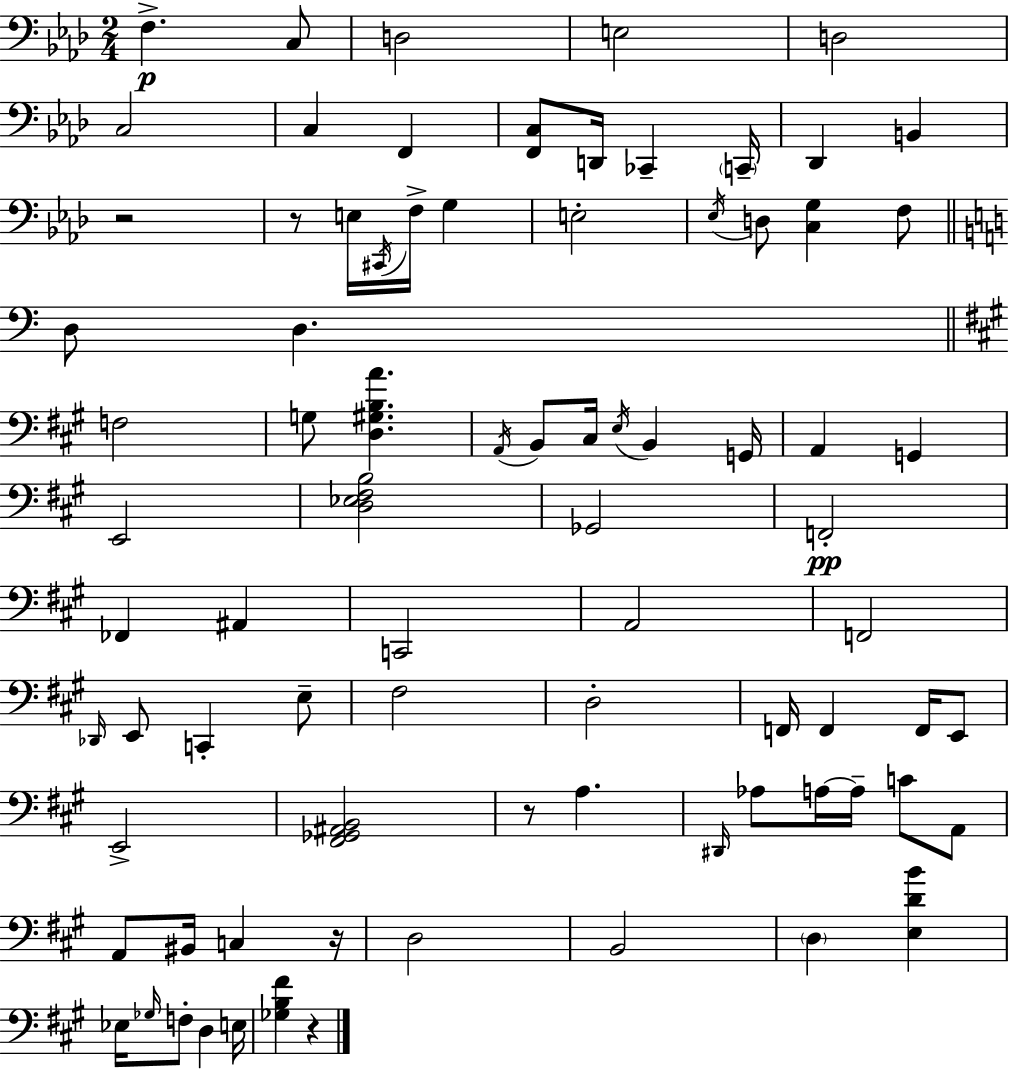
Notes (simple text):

F3/q. C3/e D3/h E3/h D3/h C3/h C3/q F2/q [F2,C3]/e D2/s Cb2/q C2/s Db2/q B2/q R/h R/e E3/s {C#2/s} F3/s G3/q E3/h {Eb3/s} D3/e [C3,G3]/q F3/e D3/e D3/q. F3/h G3/e [D3,G#3,B3,A4]/q. {A2/s} B2/e C#3/s {E3/s} B2/q G2/s A2/q G2/q E2/h [D3,Eb3,F#3,B3]/h Gb2/h F2/h Fb2/q A#2/q C2/h A2/h F2/h {Db2/s} E2/e C2/q E3/e F#3/h D3/h F2/s F2/q F2/s E2/e E2/h [F#2,Gb2,A#2,B2]/h R/e A3/q. {D#2/s} Ab3/e A3/s A3/s C4/e A2/e A2/e B#2/s C3/q R/s D3/h B2/h D3/q [E3,D4,B4]/q Eb3/s {Gb3/s} F3/e D3/q E3/s [Gb3,B3,F#4]/q R/q